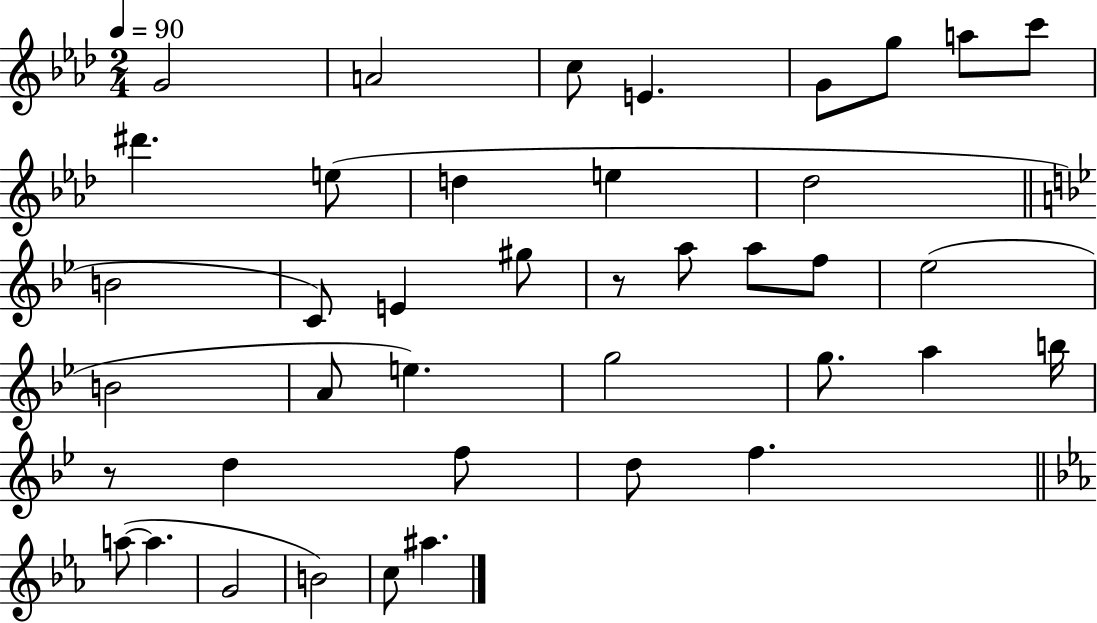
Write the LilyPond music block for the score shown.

{
  \clef treble
  \numericTimeSignature
  \time 2/4
  \key aes \major
  \tempo 4 = 90
  g'2 | a'2 | c''8 e'4. | g'8 g''8 a''8 c'''8 | \break dis'''4. e''8( | d''4 e''4 | des''2 | \bar "||" \break \key bes \major b'2 | c'8) e'4 gis''8 | r8 a''8 a''8 f''8 | ees''2( | \break b'2 | a'8 e''4.) | g''2 | g''8. a''4 b''16 | \break r8 d''4 f''8 | d''8 f''4. | \bar "||" \break \key ees \major a''8~( a''4. | g'2 | b'2) | c''8 ais''4. | \break \bar "|."
}